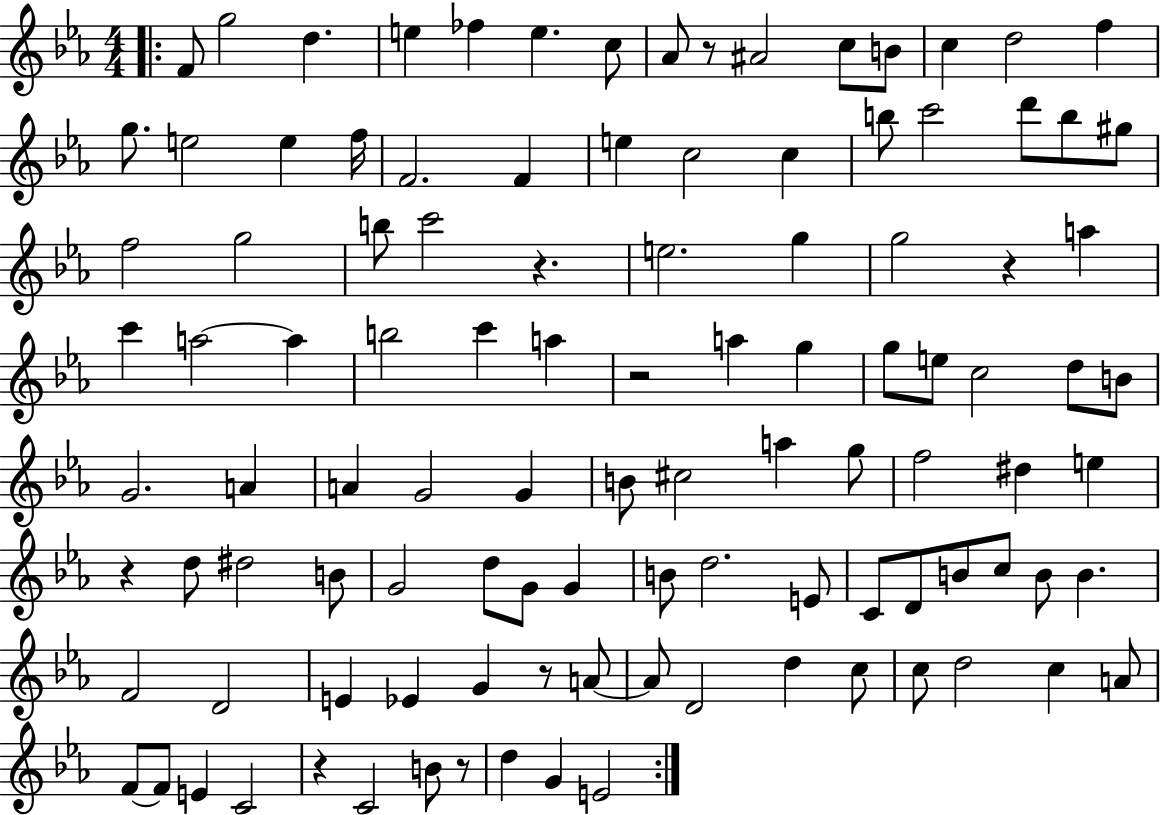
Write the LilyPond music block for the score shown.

{
  \clef treble
  \numericTimeSignature
  \time 4/4
  \key ees \major
  \repeat volta 2 { \bar ".|:" f'8 g''2 d''4. | e''4 fes''4 e''4. c''8 | aes'8 r8 ais'2 c''8 b'8 | c''4 d''2 f''4 | \break g''8. e''2 e''4 f''16 | f'2. f'4 | e''4 c''2 c''4 | b''8 c'''2 d'''8 b''8 gis''8 | \break f''2 g''2 | b''8 c'''2 r4. | e''2. g''4 | g''2 r4 a''4 | \break c'''4 a''2~ a''4 | b''2 c'''4 a''4 | r2 a''4 g''4 | g''8 e''8 c''2 d''8 b'8 | \break g'2. a'4 | a'4 g'2 g'4 | b'8 cis''2 a''4 g''8 | f''2 dis''4 e''4 | \break r4 d''8 dis''2 b'8 | g'2 d''8 g'8 g'4 | b'8 d''2. e'8 | c'8 d'8 b'8 c''8 b'8 b'4. | \break f'2 d'2 | e'4 ees'4 g'4 r8 a'8~ | a'8 d'2 d''4 c''8 | c''8 d''2 c''4 a'8 | \break f'8~ f'8 e'4 c'2 | r4 c'2 b'8 r8 | d''4 g'4 e'2 | }
}